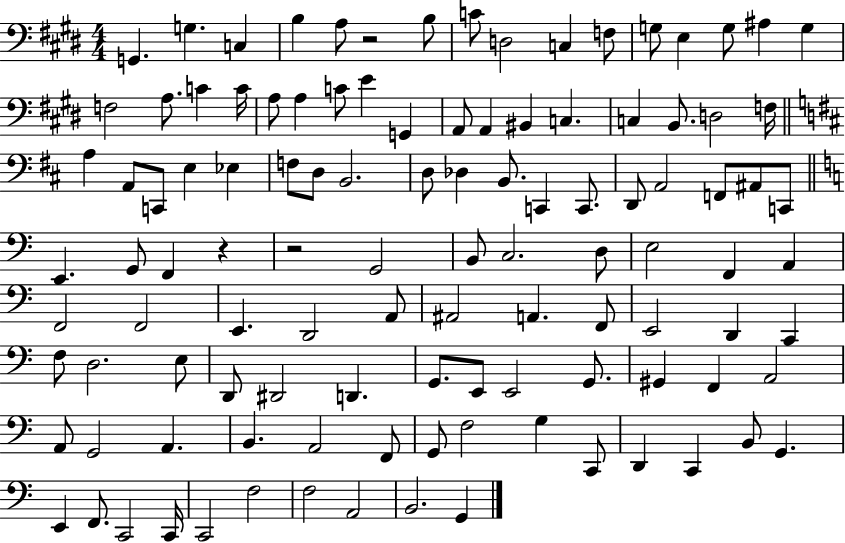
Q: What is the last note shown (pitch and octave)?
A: G2